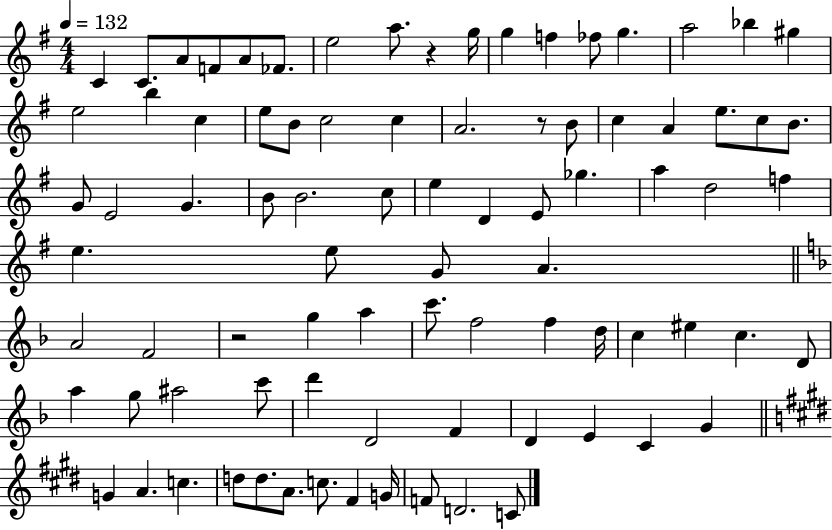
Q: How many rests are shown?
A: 3